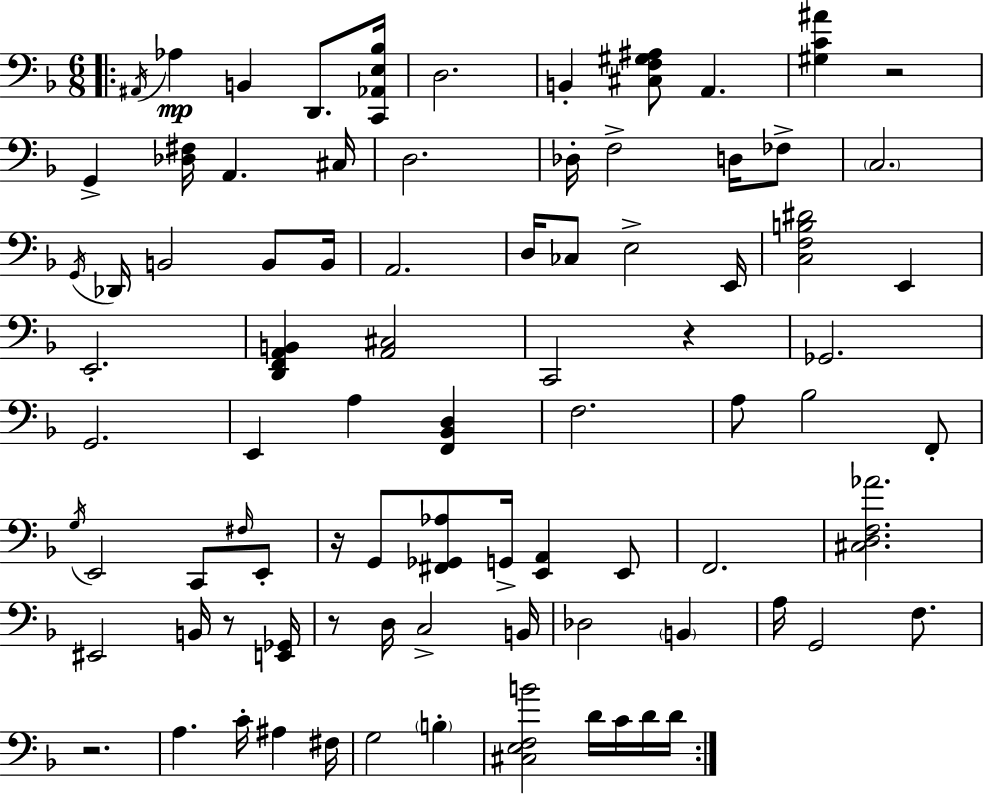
{A#2/s} Ab3/q B2/q D2/e. [C2,Ab2,E3,Bb3]/s D3/h. B2/q [C#3,F3,G#3,A#3]/e A2/q. [G#3,C4,A#4]/q R/h G2/q [Db3,F#3]/s A2/q. C#3/s D3/h. Db3/s F3/h D3/s Fb3/e C3/h. {G2/s} Db2/s B2/h B2/e B2/s A2/h. D3/s Cb3/e E3/h E2/s [C3,F3,B3,D#4]/h E2/q E2/h. [D2,F2,A2,B2]/q [A2,C#3]/h C2/h R/q Gb2/h. G2/h. E2/q A3/q [F2,Bb2,D3]/q F3/h. A3/e Bb3/h F2/e {G3/s} E2/h C2/e {F#3/s} E2/e R/s G2/e [F#2,Gb2,Ab3]/e G2/s [E2,A2]/q E2/e F2/h. [C#3,D3,F3,Ab4]/h. E#2/h B2/s R/e [E2,Gb2]/s R/e D3/s C3/h B2/s Db3/h B2/q A3/s G2/h F3/e. R/h. A3/q. C4/s A#3/q F#3/s G3/h B3/q [C#3,E3,F3,B4]/h D4/s C4/s D4/s D4/s